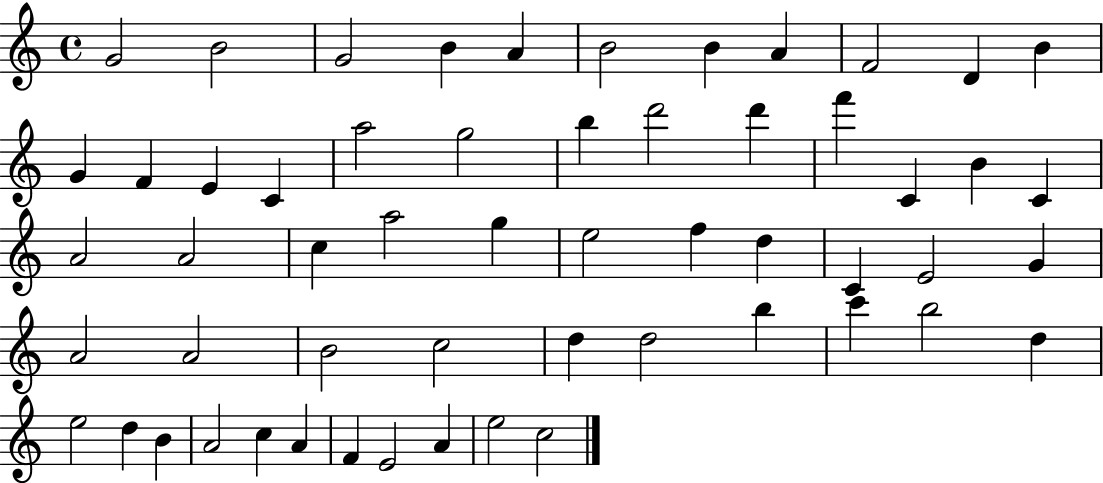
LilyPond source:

{
  \clef treble
  \time 4/4
  \defaultTimeSignature
  \key c \major
  g'2 b'2 | g'2 b'4 a'4 | b'2 b'4 a'4 | f'2 d'4 b'4 | \break g'4 f'4 e'4 c'4 | a''2 g''2 | b''4 d'''2 d'''4 | f'''4 c'4 b'4 c'4 | \break a'2 a'2 | c''4 a''2 g''4 | e''2 f''4 d''4 | c'4 e'2 g'4 | \break a'2 a'2 | b'2 c''2 | d''4 d''2 b''4 | c'''4 b''2 d''4 | \break e''2 d''4 b'4 | a'2 c''4 a'4 | f'4 e'2 a'4 | e''2 c''2 | \break \bar "|."
}